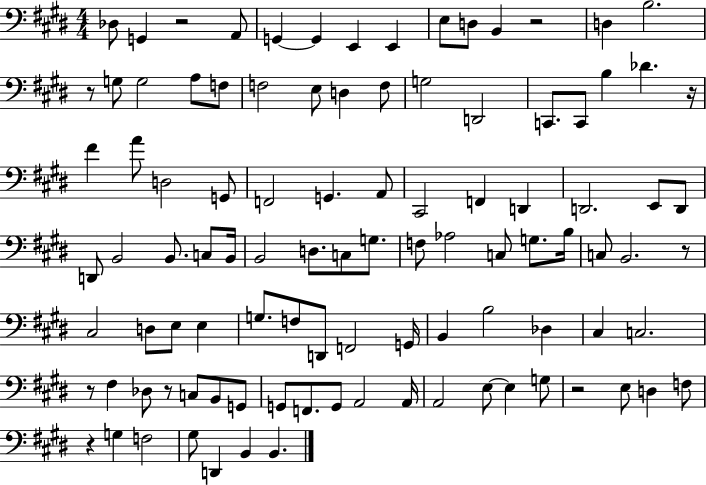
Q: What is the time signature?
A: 4/4